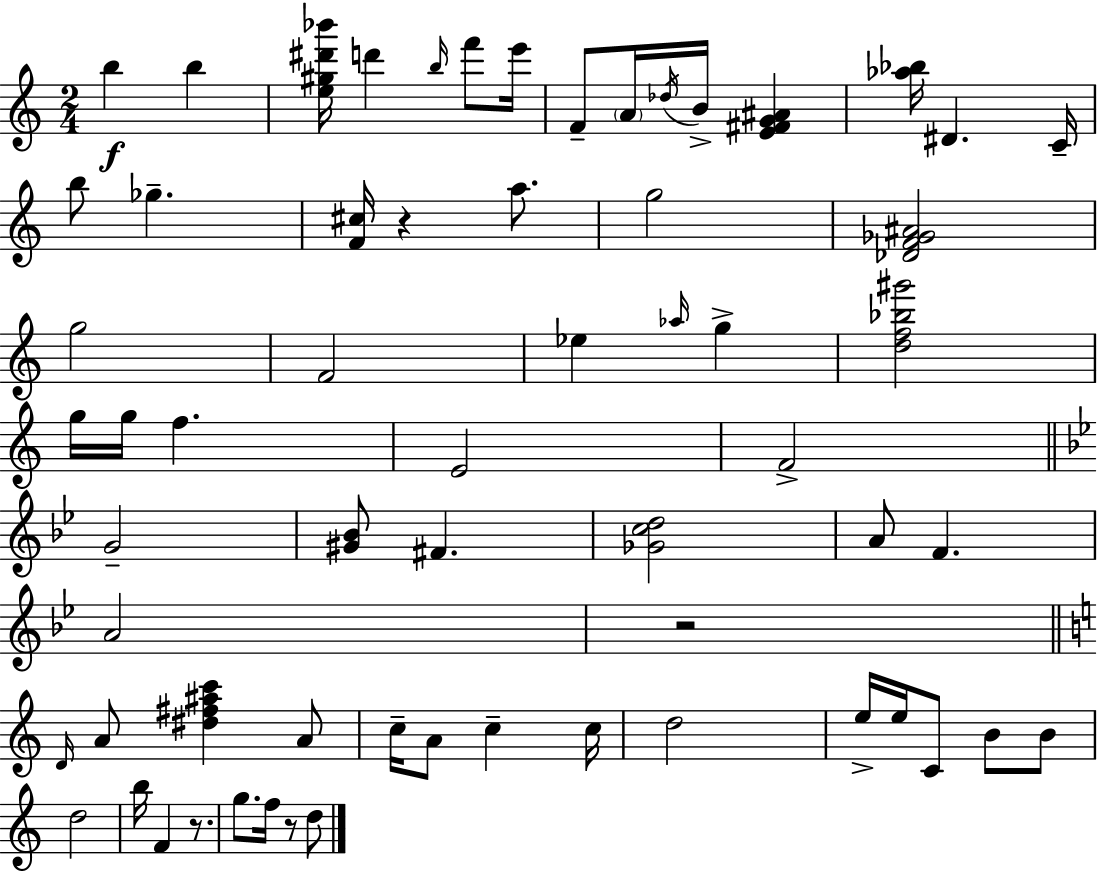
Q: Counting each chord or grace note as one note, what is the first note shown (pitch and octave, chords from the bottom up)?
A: B5